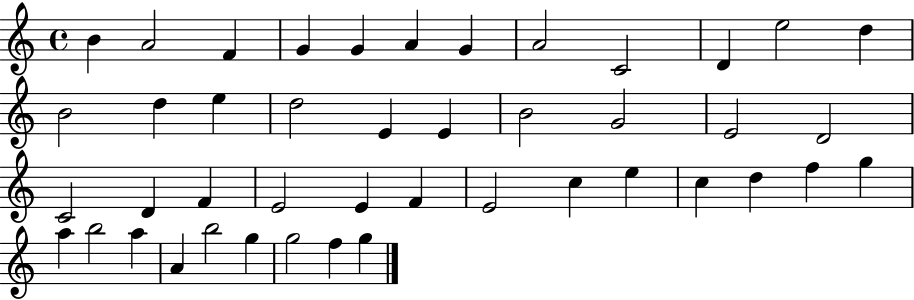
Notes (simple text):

B4/q A4/h F4/q G4/q G4/q A4/q G4/q A4/h C4/h D4/q E5/h D5/q B4/h D5/q E5/q D5/h E4/q E4/q B4/h G4/h E4/h D4/h C4/h D4/q F4/q E4/h E4/q F4/q E4/h C5/q E5/q C5/q D5/q F5/q G5/q A5/q B5/h A5/q A4/q B5/h G5/q G5/h F5/q G5/q